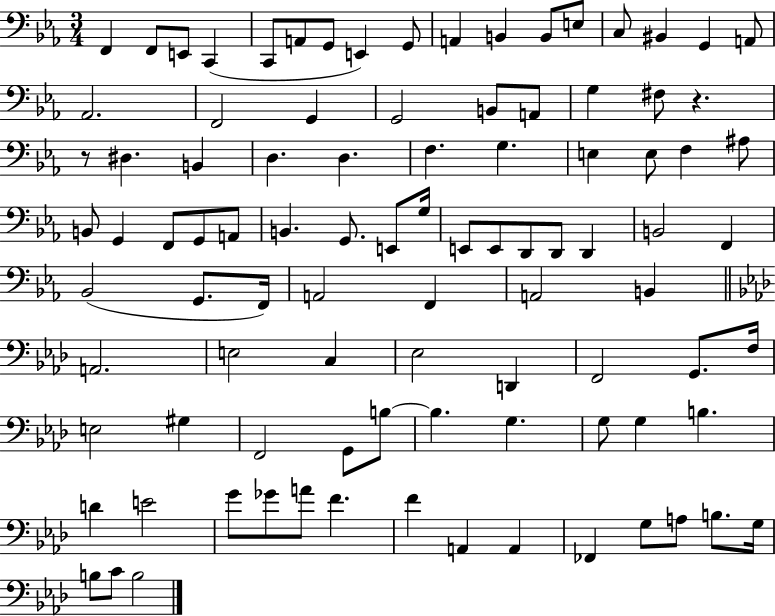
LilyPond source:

{
  \clef bass
  \numericTimeSignature
  \time 3/4
  \key ees \major
  f,4 f,8 e,8 c,4( | c,8 a,8 g,8 e,4) g,8 | a,4 b,4 b,8 e8 | c8 bis,4 g,4 a,8 | \break aes,2. | f,2 g,4 | g,2 b,8 a,8 | g4 fis8 r4. | \break r8 dis4. b,4 | d4. d4. | f4. g4. | e4 e8 f4 ais8 | \break b,8 g,4 f,8 g,8 a,8 | b,4. g,8. e,8 g16 | e,8 e,8 d,8 d,8 d,4 | b,2 f,4 | \break bes,2( g,8. f,16) | a,2 f,4 | a,2 b,4 | \bar "||" \break \key aes \major a,2. | e2 c4 | ees2 d,4 | f,2 g,8. f16 | \break e2 gis4 | f,2 g,8 b8~ | b4. g4. | g8 g4 b4. | \break d'4 e'2 | g'8 ges'8 a'8 f'4. | f'4 a,4 a,4 | fes,4 g8 a8 b8. g16 | \break b8 c'8 b2 | \bar "|."
}